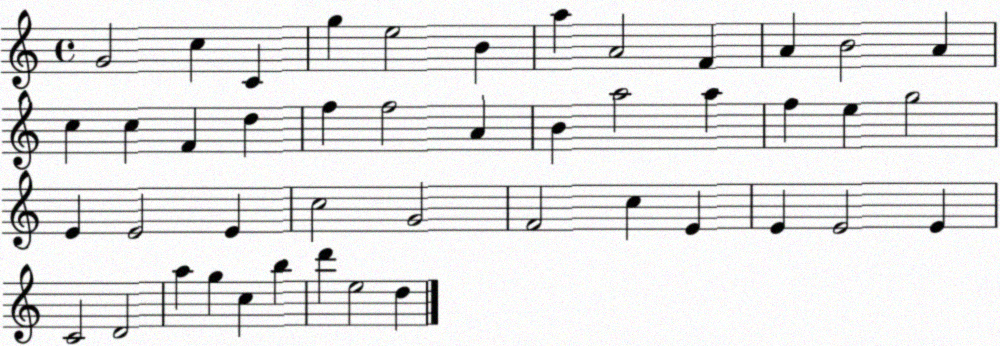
X:1
T:
M:C
L:1/8
K:C
G4 c2 C2 | g2 e4 B2 | a2 A4 F2 | A2 B4 A2 |
c2 c2 F2 d2 | f2 f4 A2 | B2 a4 a2 | f2 e2 g4 |
E2 E4 E2 | c4 G4 | F4 c2 E2 | E2 E4 E2 |
C4 D4 | a2 g2 c2 b2 | d'2 e4 d2 |]